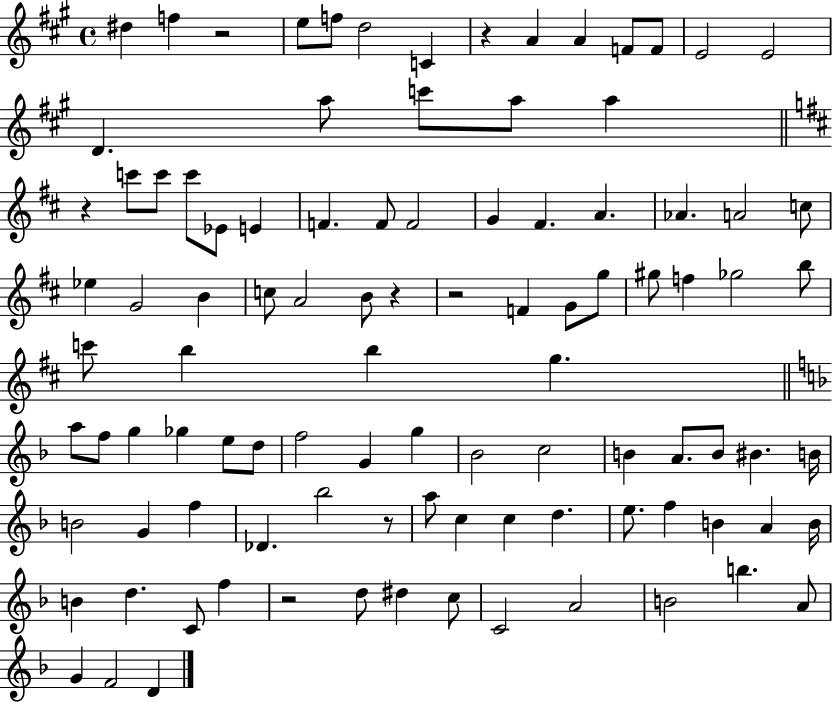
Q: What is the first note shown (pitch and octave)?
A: D#5